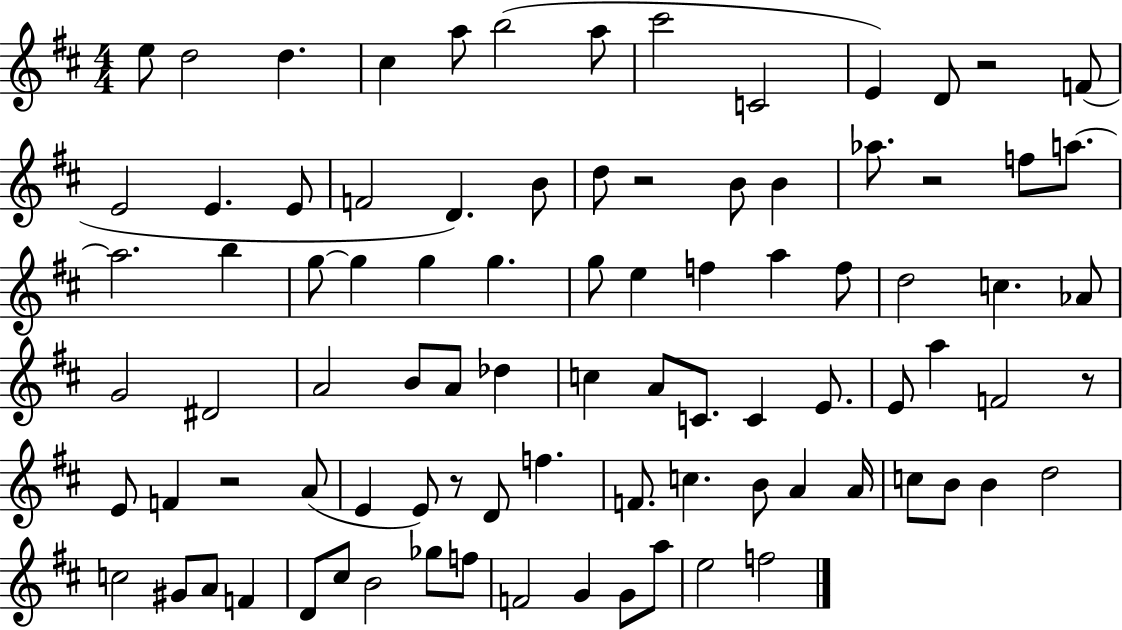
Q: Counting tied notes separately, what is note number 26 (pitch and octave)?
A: B5